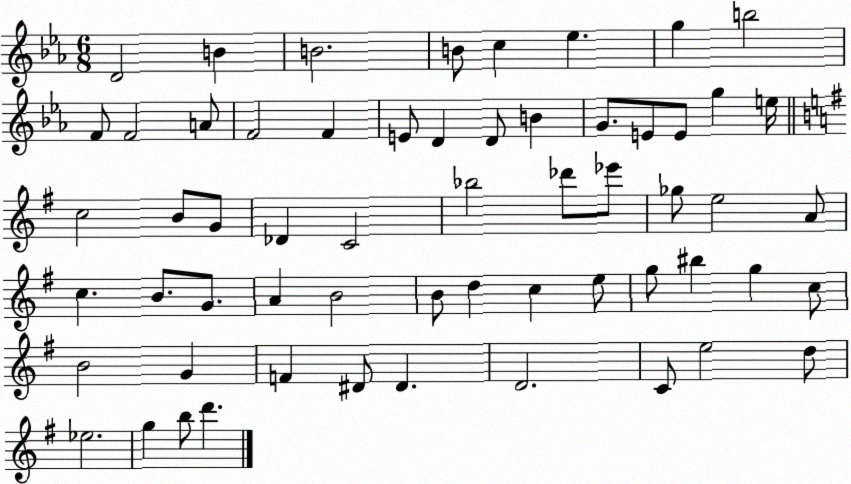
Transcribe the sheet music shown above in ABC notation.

X:1
T:
M:6/8
L:1/8
K:Eb
D4 =B2 | =B6 | =B c2 e3 | g2 =b4 |
F F4 =A | F4 F2 | =E D2 D =B2 | G3/2 =E =E g2 =e/2 ||
K:G
c4 B G | _D2 C4 | _b4 _d' _e' | _g e4 A |
c3 B3/2 G3/2 | A2 B4 | B d2 c2 e | g ^b2 g2 c |
B4 G2 | =F2 ^D ^D3 | D6 | C e4 d |
_e6 | g2 b d'3 |]